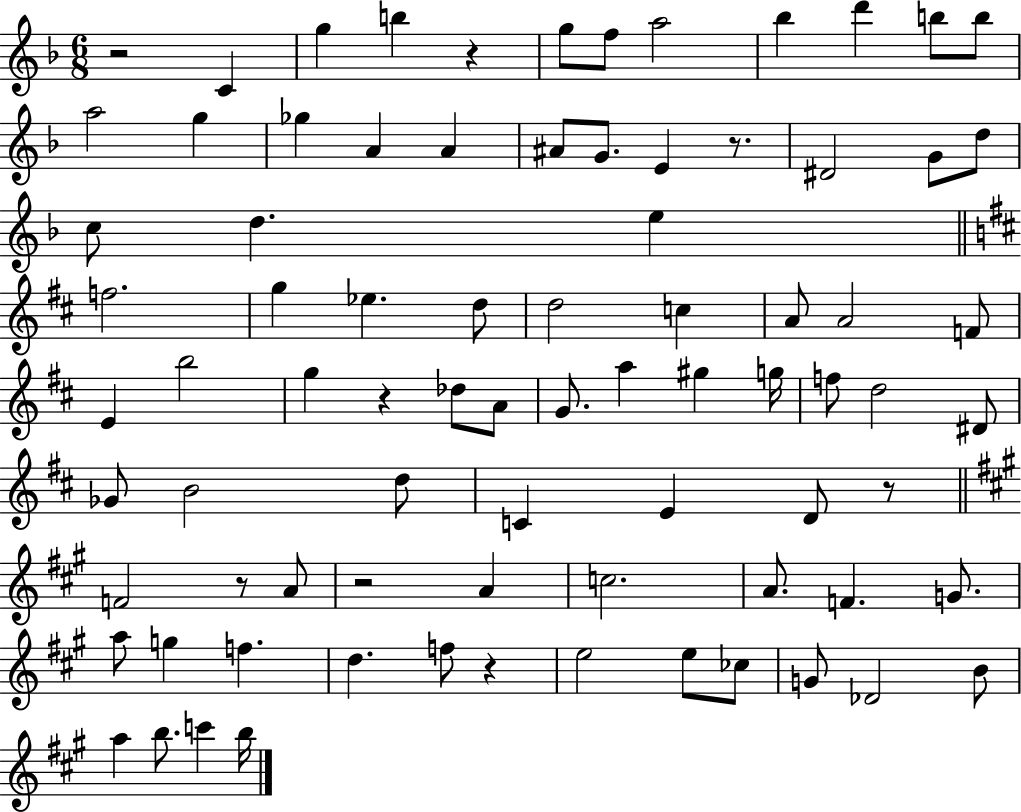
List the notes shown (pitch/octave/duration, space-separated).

R/h C4/q G5/q B5/q R/q G5/e F5/e A5/h Bb5/q D6/q B5/e B5/e A5/h G5/q Gb5/q A4/q A4/q A#4/e G4/e. E4/q R/e. D#4/h G4/e D5/e C5/e D5/q. E5/q F5/h. G5/q Eb5/q. D5/e D5/h C5/q A4/e A4/h F4/e E4/q B5/h G5/q R/q Db5/e A4/e G4/e. A5/q G#5/q G5/s F5/e D5/h D#4/e Gb4/e B4/h D5/e C4/q E4/q D4/e R/e F4/h R/e A4/e R/h A4/q C5/h. A4/e. F4/q. G4/e. A5/e G5/q F5/q. D5/q. F5/e R/q E5/h E5/e Cb5/e G4/e Db4/h B4/e A5/q B5/e. C6/q B5/s